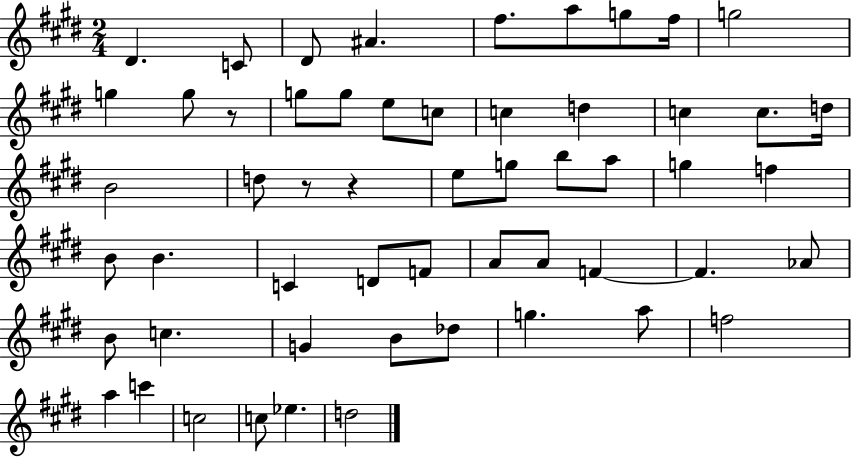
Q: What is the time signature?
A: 2/4